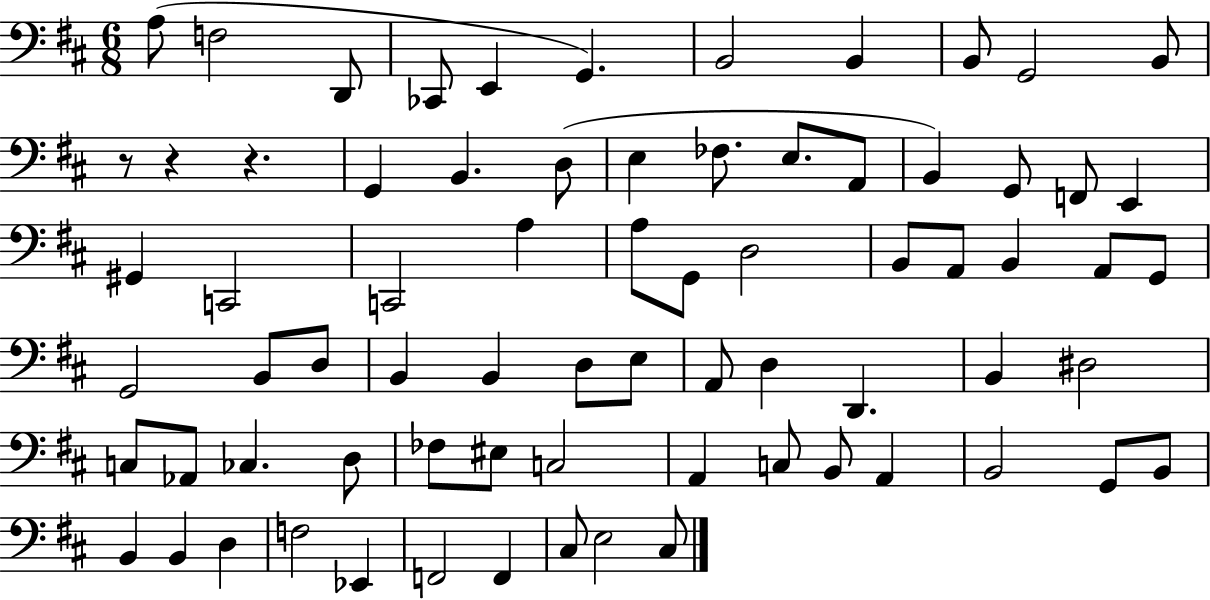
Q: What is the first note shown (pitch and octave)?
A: A3